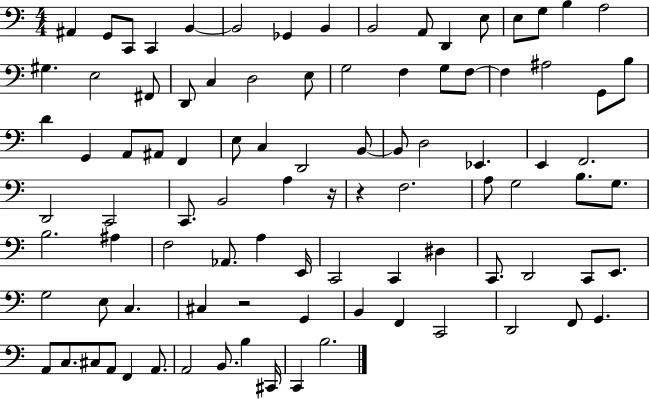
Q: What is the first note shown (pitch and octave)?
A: A#2